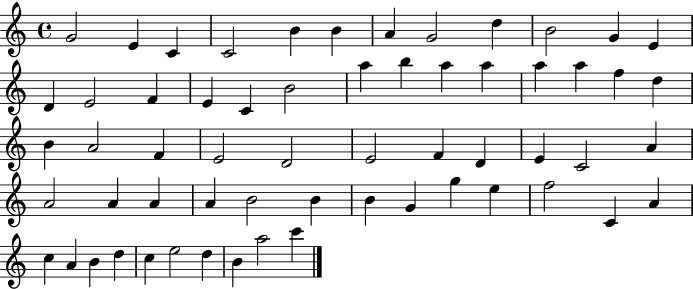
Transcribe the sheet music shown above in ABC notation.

X:1
T:
M:C
L:1/8
K:C
G4 E2 C2 | C4 B2 B2 | A2 G4 d2 | B4 G2 E2 |
D2 E4 F2 | E2 C2 B4 | a2 b2 a2 a2 | a2 a2 f2 d2 |
B2 A4 F2 | E4 D4 | E4 F2 D2 | E2 C4 A2 |
A4 A2 A2 | A2 B4 B2 | B2 G2 g2 e2 | f4 C2 A2 |
c2 A2 B2 d2 | c2 e4 d2 | B2 a4 c'2 |]